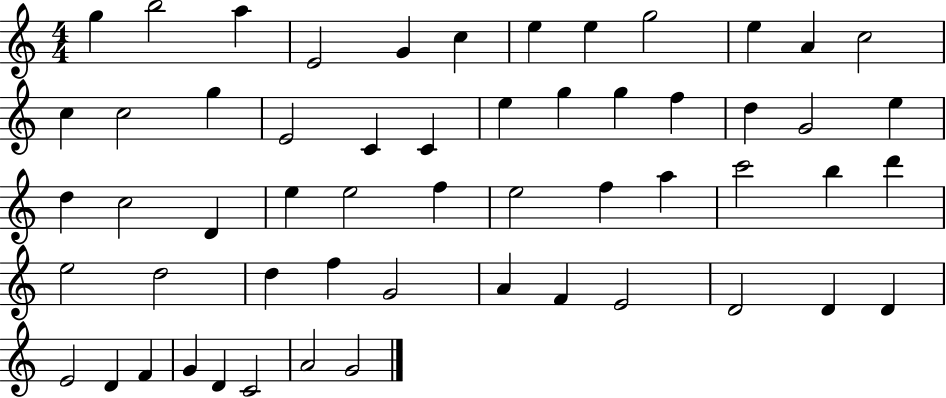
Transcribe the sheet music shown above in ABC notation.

X:1
T:
M:4/4
L:1/8
K:C
g2 b4 a2 | E4 G2 c2 | e2 e2 g4 | e2 A2 c4 |
c2 c4 g2 | E4 C2 C2 | e2 g2 g2 f2 | d2 G4 e2 |
d2 c4 D2 | e2 e4 f2 | e4 f2 a2 | c'4 b2 d'2 |
e4 d4 | d2 f2 G4 | A2 F2 E4 | D4 D2 D2 |
E4 D2 F2 | G2 D2 C4 | A4 G4 |]